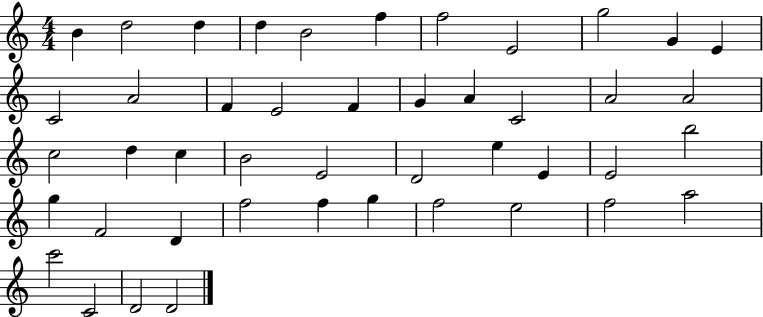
{
  \clef treble
  \numericTimeSignature
  \time 4/4
  \key c \major
  b'4 d''2 d''4 | d''4 b'2 f''4 | f''2 e'2 | g''2 g'4 e'4 | \break c'2 a'2 | f'4 e'2 f'4 | g'4 a'4 c'2 | a'2 a'2 | \break c''2 d''4 c''4 | b'2 e'2 | d'2 e''4 e'4 | e'2 b''2 | \break g''4 f'2 d'4 | f''2 f''4 g''4 | f''2 e''2 | f''2 a''2 | \break c'''2 c'2 | d'2 d'2 | \bar "|."
}